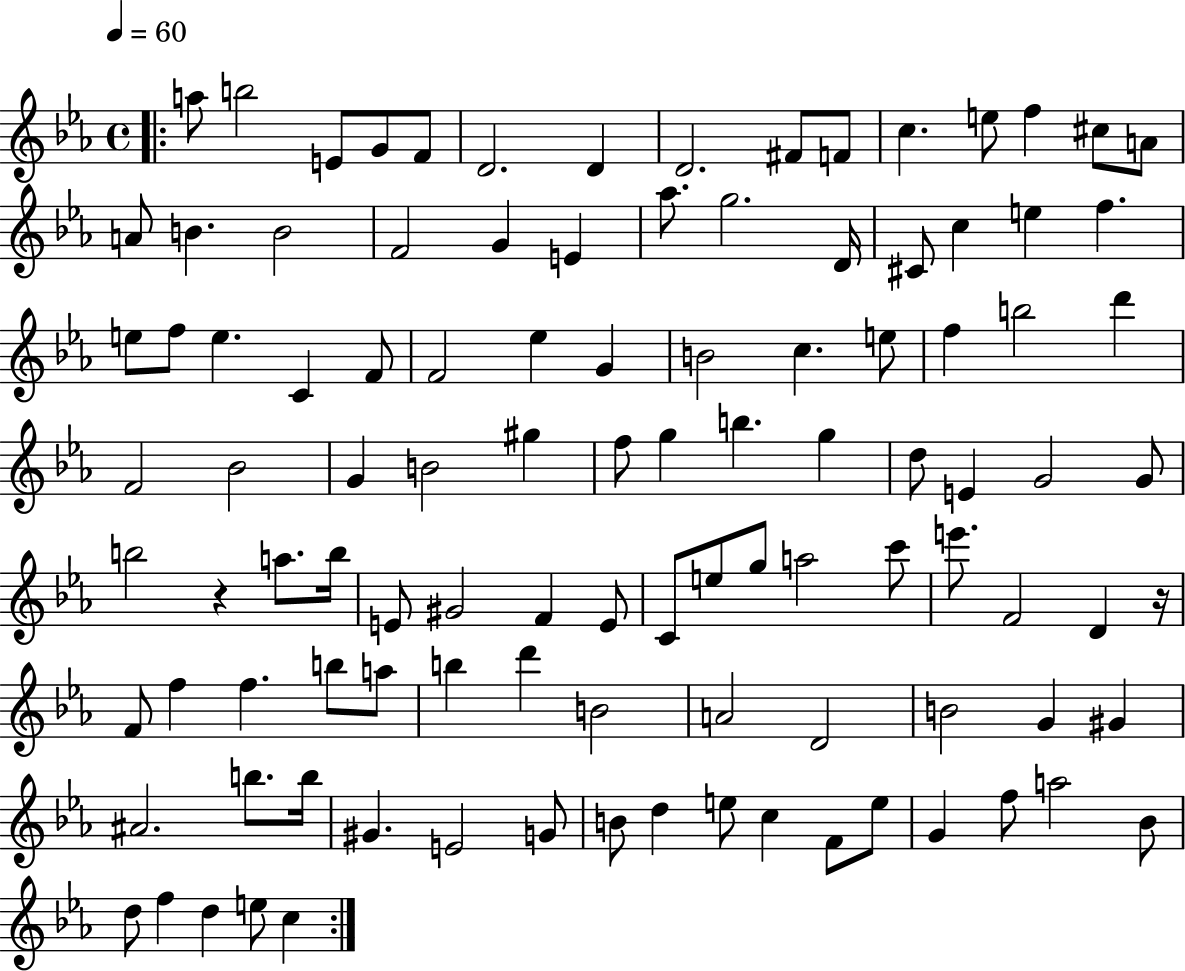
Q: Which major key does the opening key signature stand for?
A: Eb major